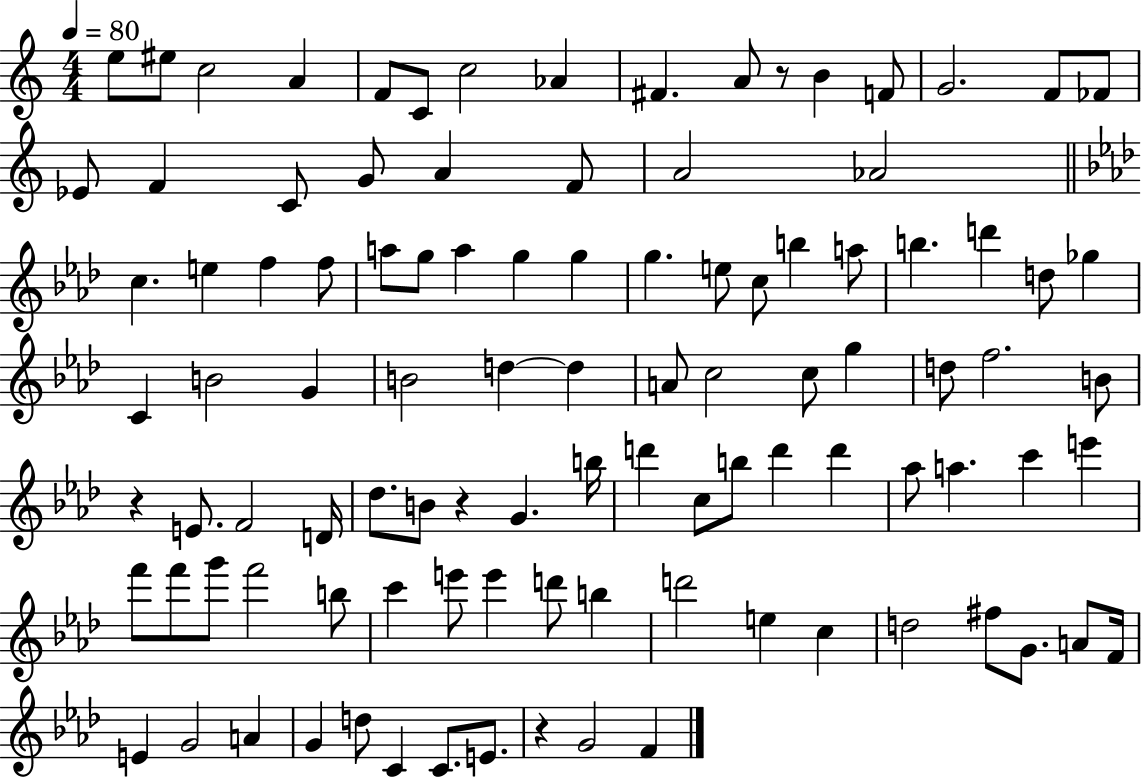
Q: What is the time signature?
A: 4/4